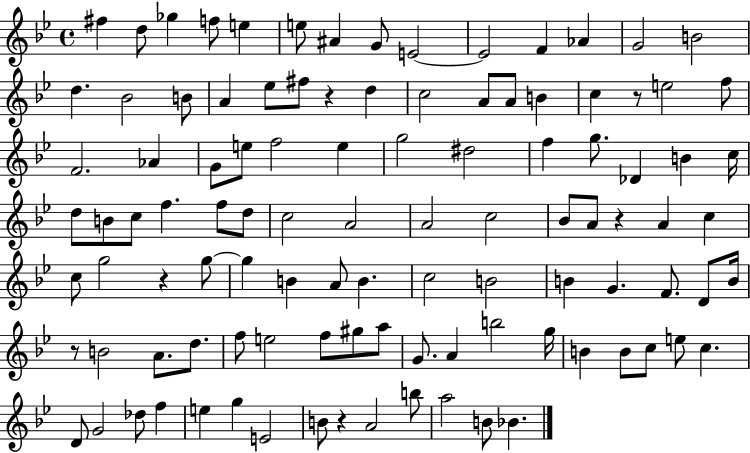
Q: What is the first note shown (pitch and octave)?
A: F#5